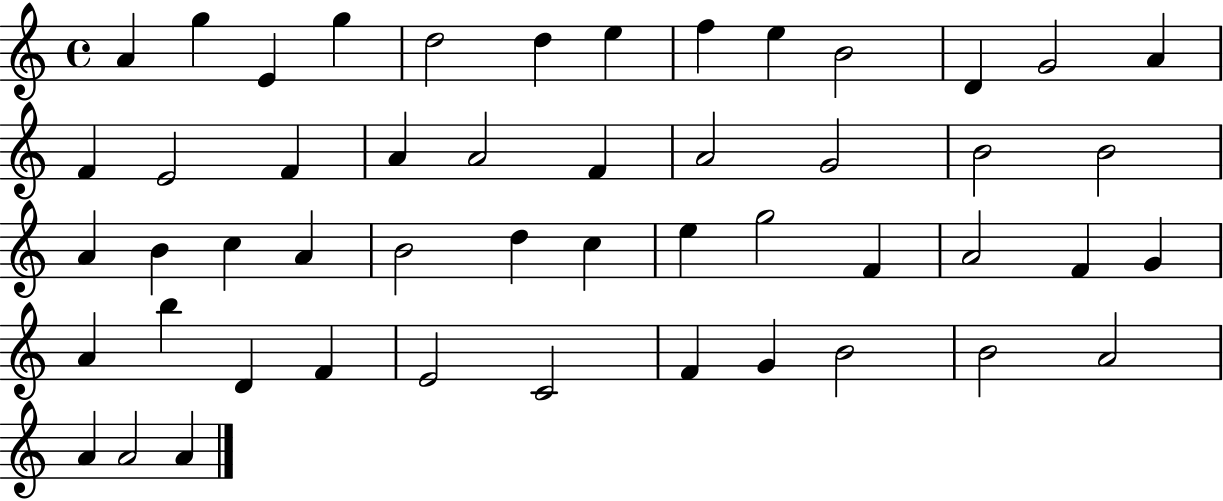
A4/q G5/q E4/q G5/q D5/h D5/q E5/q F5/q E5/q B4/h D4/q G4/h A4/q F4/q E4/h F4/q A4/q A4/h F4/q A4/h G4/h B4/h B4/h A4/q B4/q C5/q A4/q B4/h D5/q C5/q E5/q G5/h F4/q A4/h F4/q G4/q A4/q B5/q D4/q F4/q E4/h C4/h F4/q G4/q B4/h B4/h A4/h A4/q A4/h A4/q